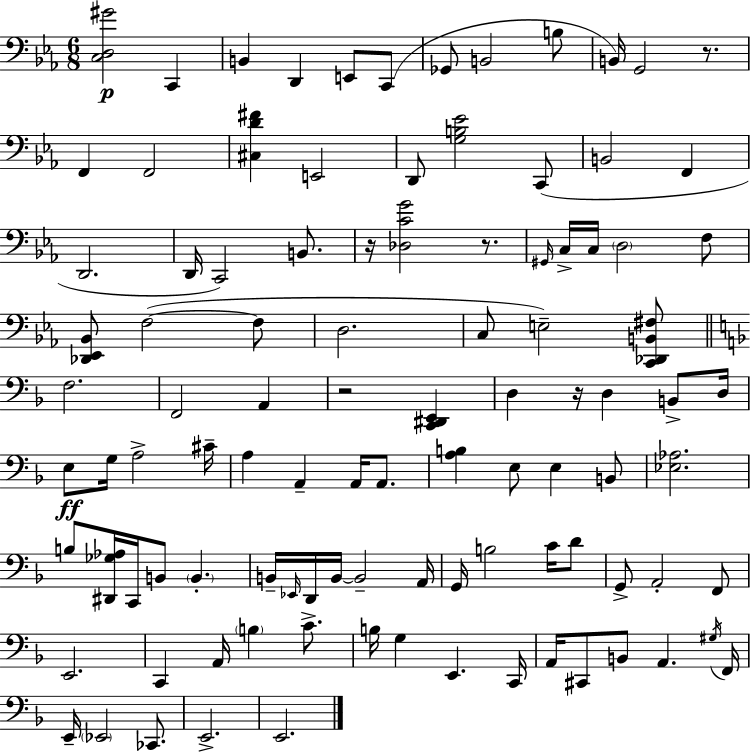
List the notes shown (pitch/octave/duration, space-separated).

[C3,D3,G#4]/h C2/q B2/q D2/q E2/e C2/e Gb2/e B2/h B3/e B2/s G2/h R/e. F2/q F2/h [C#3,D4,F#4]/q E2/h D2/e [G3,B3,Eb4]/h C2/e B2/h F2/q D2/h. D2/s C2/h B2/e. R/s [Db3,C4,G4]/h R/e. {G#2/s} C3/s C3/s D3/h F3/e [Db2,Eb2,Bb2]/e F3/h F3/e D3/h. C3/e E3/h [C2,Db2,B2,F#3]/e F3/h. F2/h A2/q R/h [C2,D#2,E2]/q D3/q R/s D3/q B2/e D3/s E3/e G3/s A3/h C#4/s A3/q A2/q A2/s A2/e. [A3,B3]/q E3/e E3/q B2/e [Eb3,Ab3]/h. B3/e [D#2,Gb3,Ab3]/s C2/s B2/e B2/q. B2/s {Eb2/s} D2/s B2/s B2/h A2/s G2/s B3/h C4/s D4/e G2/e A2/h F2/e E2/h. C2/q A2/s B3/q C4/e. B3/s G3/q E2/q. C2/s A2/s C#2/e B2/e A2/q. {G#3/s} F2/s E2/s Eb2/h Cb2/e. E2/h. E2/h.